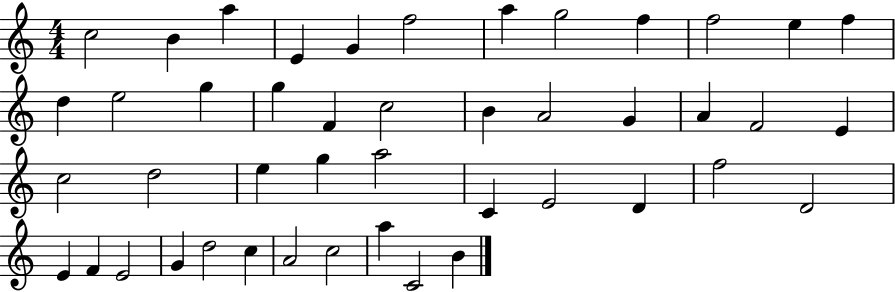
X:1
T:
M:4/4
L:1/8
K:C
c4 B2 a2 | E2 G2 f4 | a2 g4 f2 | f4 e2 f2 |
d2 e4 g2 | g2 F2 c4 | B2 A4 G2 | A2 F4 E2 |
c4 d4 | e2 g2 a4 | C2 E4 D2 | f4 D4 |
E2 F2 E4 | G2 d4 c2 | A4 c4 | a2 C4 B2 |]